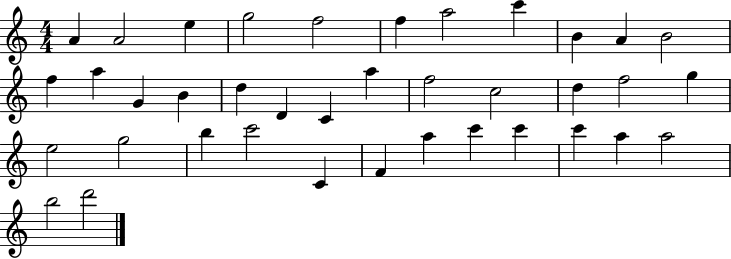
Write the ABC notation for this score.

X:1
T:
M:4/4
L:1/8
K:C
A2 A4 e2 | g4 f4 | f2 a4 c'2 | B2 A2 B4 |
f2 a2 G2 B2 | d2 D2 C2 a2 | f4 c4 | d2 f4 g2 |
e4 g4 | b2 c'4 C2 | F2 a2 c'2 c'2 | c'2 a2 a4 |
b4 d'4 |]